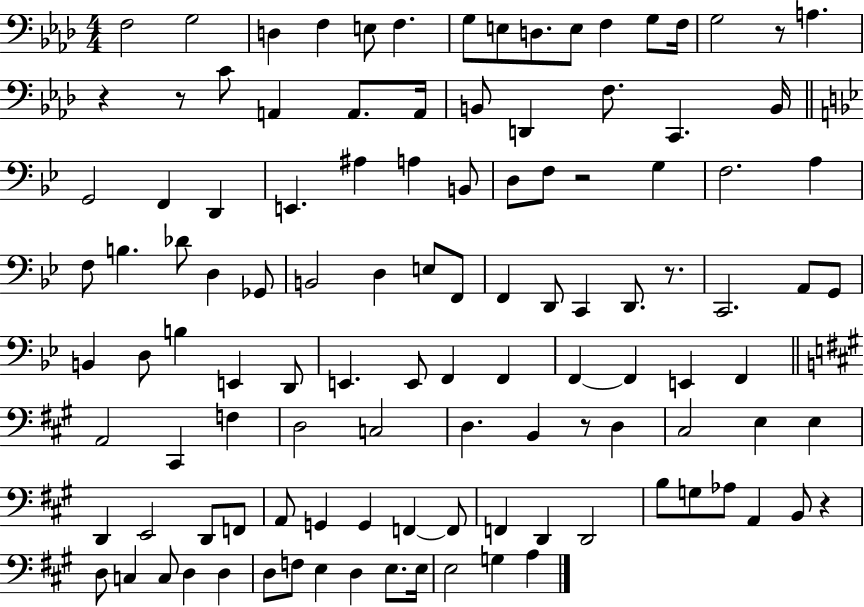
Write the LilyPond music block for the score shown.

{
  \clef bass
  \numericTimeSignature
  \time 4/4
  \key aes \major
  f2 g2 | d4 f4 e8 f4. | g8 e8 d8. e8 f4 g8 f16 | g2 r8 a4. | \break r4 r8 c'8 a,4 a,8. a,16 | b,8 d,4 f8. c,4. b,16 | \bar "||" \break \key g \minor g,2 f,4 d,4 | e,4. ais4 a4 b,8 | d8 f8 r2 g4 | f2. a4 | \break f8 b4. des'8 d4 ges,8 | b,2 d4 e8 f,8 | f,4 d,8 c,4 d,8. r8. | c,2. a,8 g,8 | \break b,4 d8 b4 e,4 d,8 | e,4. e,8 f,4 f,4 | f,4~ f,4 e,4 f,4 | \bar "||" \break \key a \major a,2 cis,4 f4 | d2 c2 | d4. b,4 r8 d4 | cis2 e4 e4 | \break d,4 e,2 d,8 f,8 | a,8 g,4 g,4 f,4~ f,8 | f,4 d,4 d,2 | b8 g8 aes8 a,4 b,8 r4 | \break d8 c4 c8 d4 d4 | d8 f8 e4 d4 e8. e16 | e2 g4 a4 | \bar "|."
}